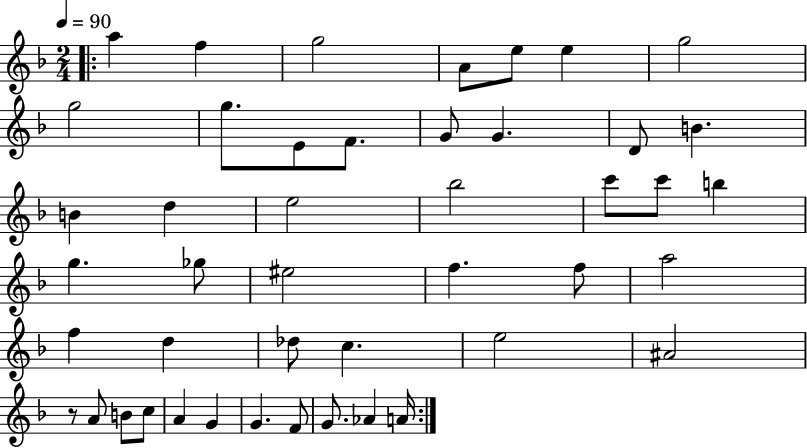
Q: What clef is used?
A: treble